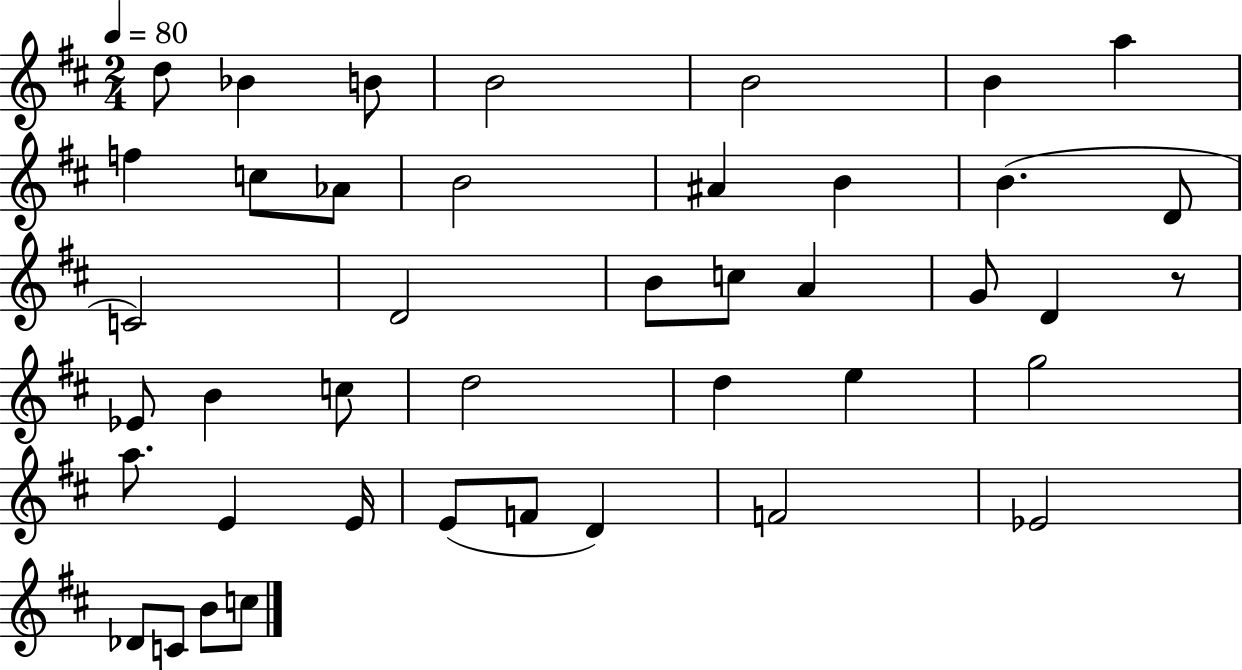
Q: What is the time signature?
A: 2/4